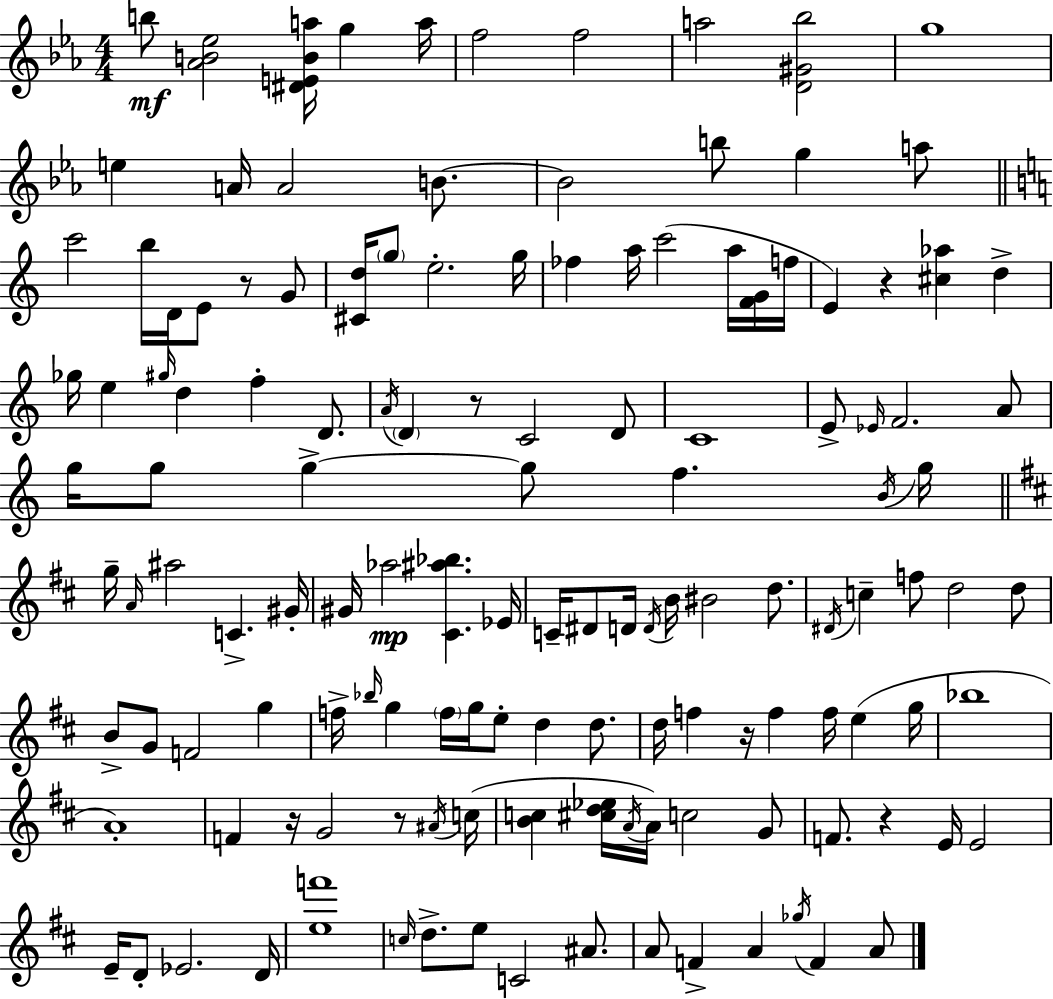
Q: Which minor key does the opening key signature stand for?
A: C minor